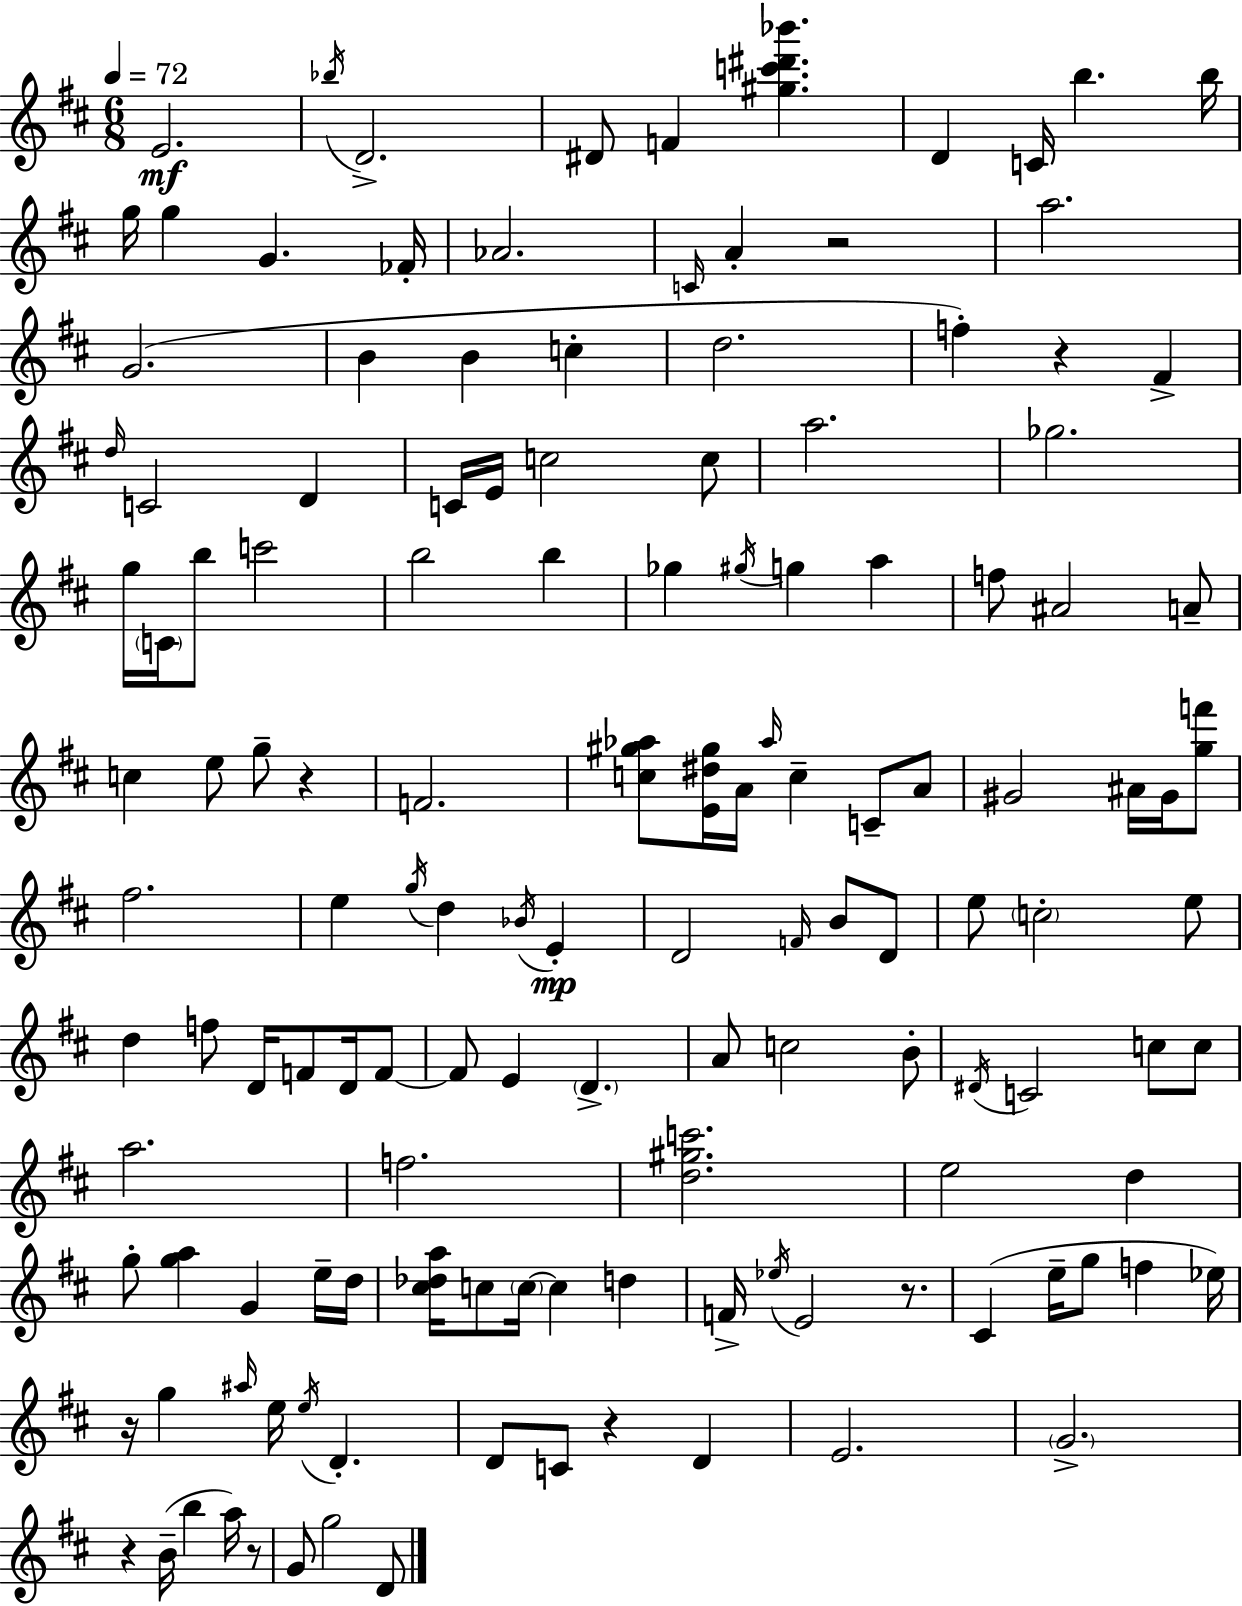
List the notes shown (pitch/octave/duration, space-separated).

E4/h. {Bb5/s} D4/h. D#4/e F4/q [G#5,C6,D#6,Bb6]/q. D4/q C4/s B5/q. B5/s G5/s G5/q G4/q. Fb4/s Ab4/h. {C4/s} A4/q R/h A5/h. G4/h. B4/q B4/q C5/q D5/h. F5/q R/q F#4/q {D5/s} C4/h D4/q C4/s E4/s C5/h C5/e A5/h. Gb5/h. G5/s C4/s B5/e C6/h B5/h B5/q Gb5/q {G#5/s} G5/q A5/q F5/e A#4/h A4/e C5/q E5/e G5/e R/q F4/h. [C5,G#5,Ab5]/e [E4,D#5,G#5]/s A4/s {Ab5/s} C5/q C4/e A4/e G#4/h A#4/s G#4/s [G5,F6]/e F#5/h. E5/q {G5/s} D5/q {Bb4/s} E4/q D4/h {F4/s} B4/e D4/e E5/e C5/h E5/e D5/q F5/e D4/s F4/e D4/s F4/e F4/e E4/q D4/q. A4/e C5/h B4/e {D#4/s} C4/h C5/e C5/e A5/h. F5/h. [D5,G#5,C6]/h. E5/h D5/q G5/e [G5,A5]/q G4/q E5/s D5/s [C#5,Db5,A5]/s C5/e C5/s C5/q D5/q F4/s {Eb5/s} E4/h R/e. C#4/q E5/s G5/e F5/q Eb5/s R/s G5/q {A#5/s} E5/s {E5/s} D4/q. D4/e C4/e R/q D4/q E4/h. G4/h. R/q B4/s B5/q A5/s R/e G4/e G5/h D4/e